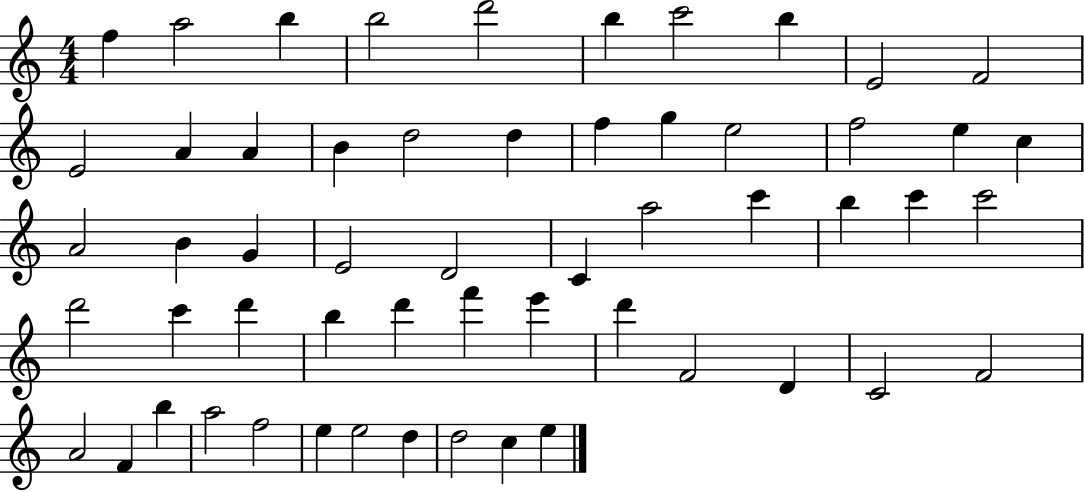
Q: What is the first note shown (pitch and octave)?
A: F5